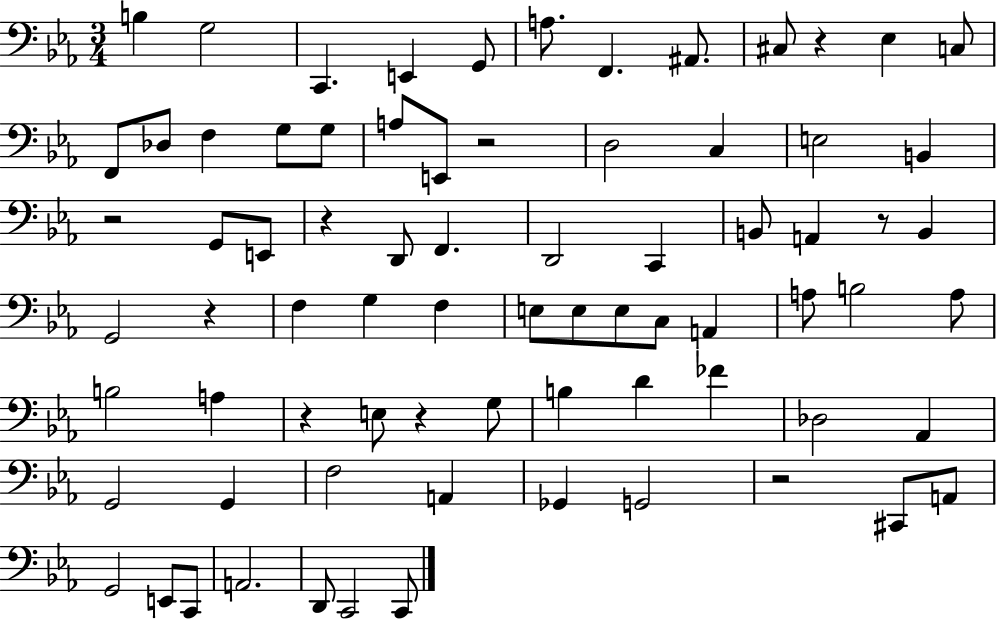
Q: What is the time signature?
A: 3/4